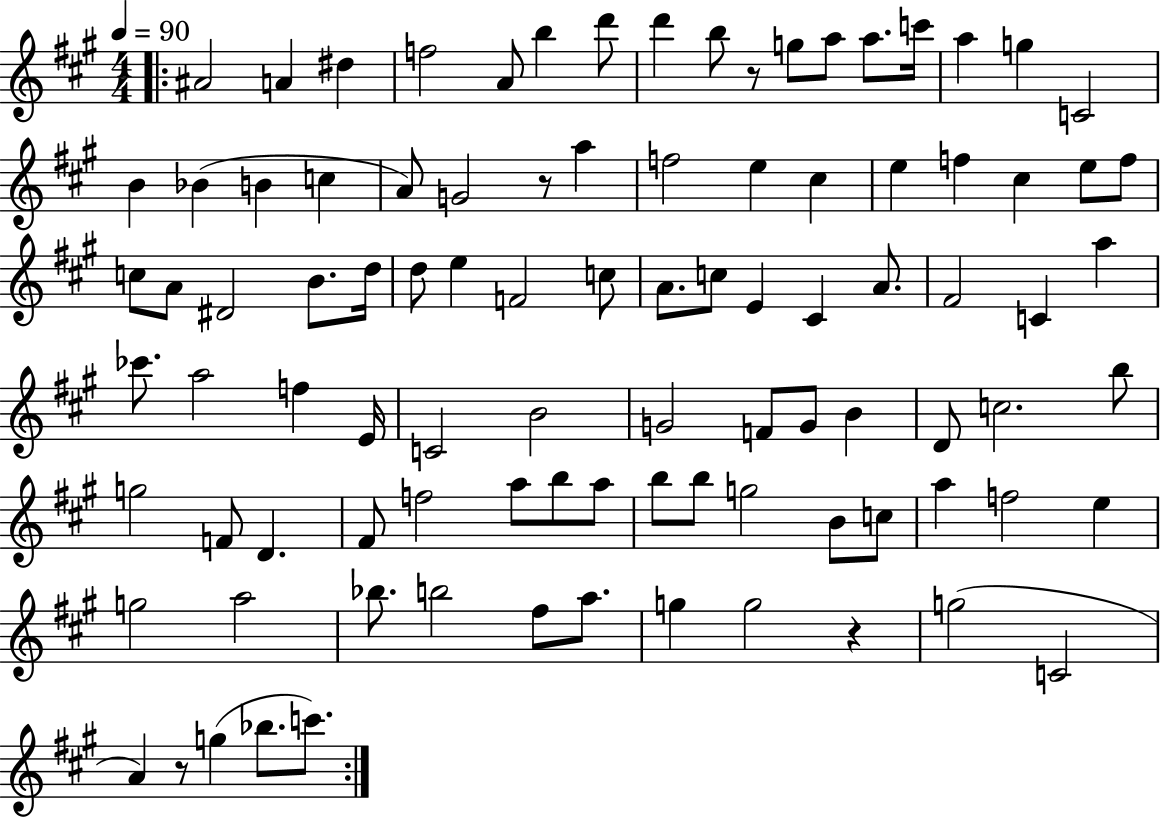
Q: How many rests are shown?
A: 4